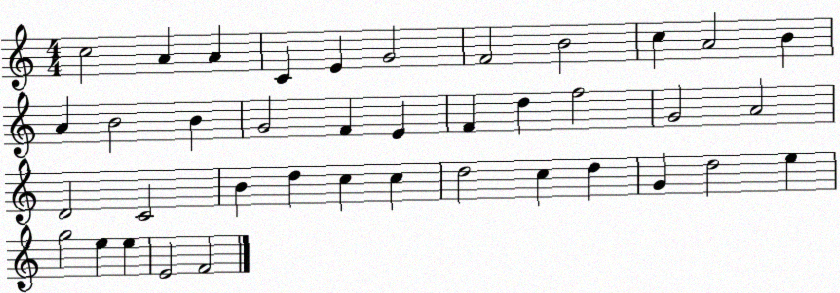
X:1
T:
M:4/4
L:1/8
K:C
c4 A2 A2 | C2 E2 G4 | F4 B4 | c2 A4 B2 |
A2 B4 B2 | G4 F2 E2 | F2 d2 f4 | G4 A4 |
D4 C4 | B2 d2 c2 c2 | d4 c2 d2 | G2 d4 e2 |
g4 e2 e2 | E4 F4 |]